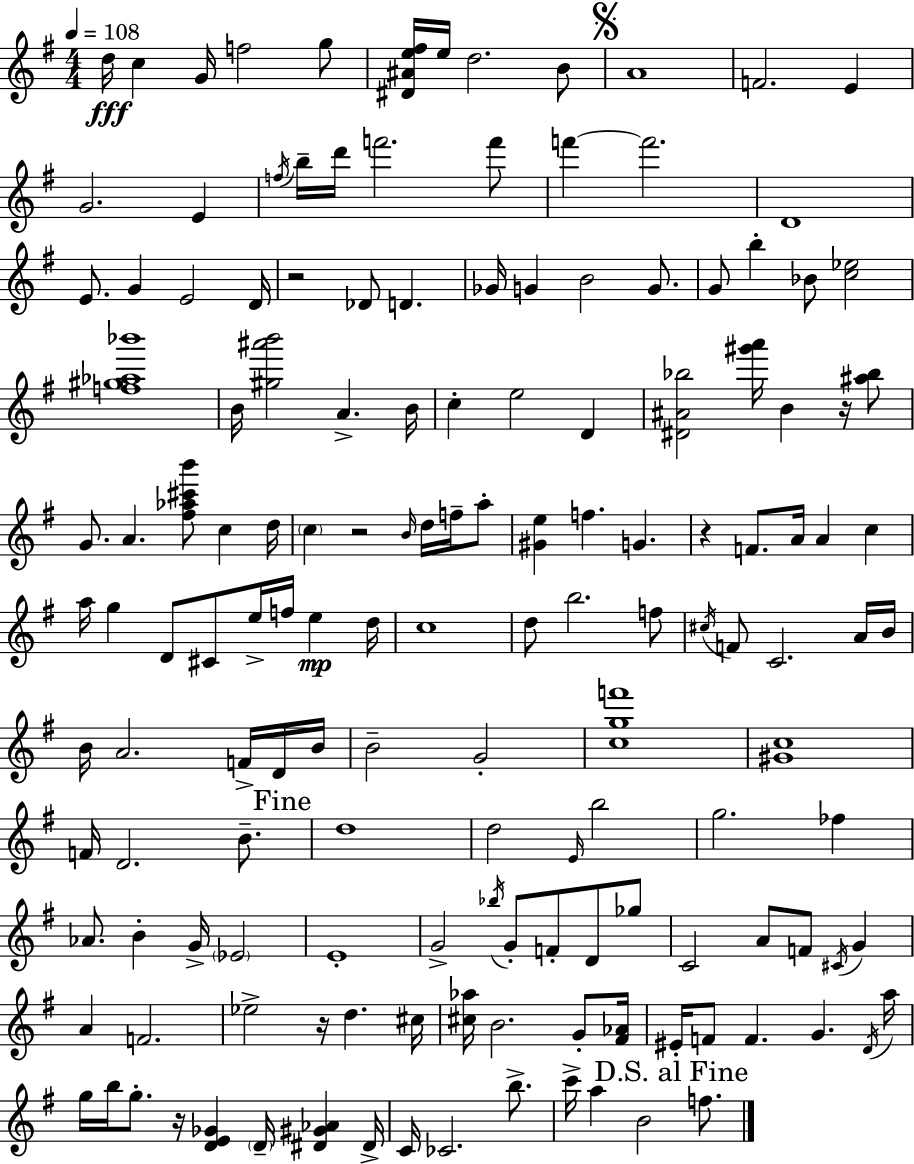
{
  \clef treble
  \numericTimeSignature
  \time 4/4
  \key g \major
  \tempo 4 = 108
  d''16\fff c''4 g'16 f''2 g''8 | <dis' ais' e'' fis''>16 e''16 d''2. b'8 | \mark \markup { \musicglyph "scripts.segno" } a'1 | f'2. e'4 | \break g'2. e'4 | \acciaccatura { f''16 } b''16-- d'''16 f'''2. f'''8 | f'''4~ f'''2. | d'1 | \break e'8. g'4 e'2 d'16 | r2 des'8 d'4. | ges'16 g'4 b'2 g'8. | g'8 b''4-. bes'8 <c'' ees''>2 | \break <f'' gis'' aes'' bes'''>1 | b'16 <gis'' ais''' b'''>2 a'4.-> b'16 | c''4-. e''2 d'4 | <dis' ais' bes''>2 <gis''' a'''>16 b'4 r16 <ais'' bes''>8 | \break g'8. a'4. <fis'' aes'' cis''' b'''>8 c''4 d''16 | \parenthesize c''4 r2 \grace { b'16 } d''16 f''16-- a''8-. | <gis' e''>4 f''4. g'4. | r4 f'8. a'16 a'4 c''4 | \break a''16 g''4 d'8 cis'8 e''16-> f''16 e''4\mp d''16 | c''1 | d''8 b''2. f''8 | \acciaccatura { cis''16 } f'8 c'2. a'16 b'16 | \break b'16 a'2. f'16-> d'16 b'16 | b'2-- g'2-. | <c'' g'' f'''>1 | <gis' c''>1 | \break f'16 d'2. b'8.-- | \once \override Score.RehearsalMark.break-visibility = #begin-of-line-invisible \once \override Score.RehearsalMark.self-alignment-X = #RIGHT \mark "Fine" d''1 | d''2 \grace { e'16 } b''2 | g''2. fes''4 | \break aes'8. b'4-. g'16-> \parenthesize ees'2 | e'1-. | g'2-> \acciaccatura { bes''16 } g'8-. f'8-. d'8 ges''8 | c'2 a'8 f'8 \acciaccatura { cis'16 } g'4 | \break a'4 f'2. | ees''2-> r16 d''4. cis''16 | <cis'' aes''>16 b'2. g'8-. <fis' aes'>16 | eis'16-. f'8 f'4. g'4. \acciaccatura { d'16 } a''16 | \break g''16 b''16 g''8.-. r16 <d' e' ges'>4 \parenthesize d'16-- <dis' gis' aes'>4 dis'16-> | c'16 ces'2. b''8.-> | c'''16-> a''4 b'2 f''8. | \once \override Score.RehearsalMark.break-visibility = #begin-of-line-invisible \once \override Score.RehearsalMark.self-alignment-X = #RIGHT \mark "D.S. al Fine" \bar "|."
}